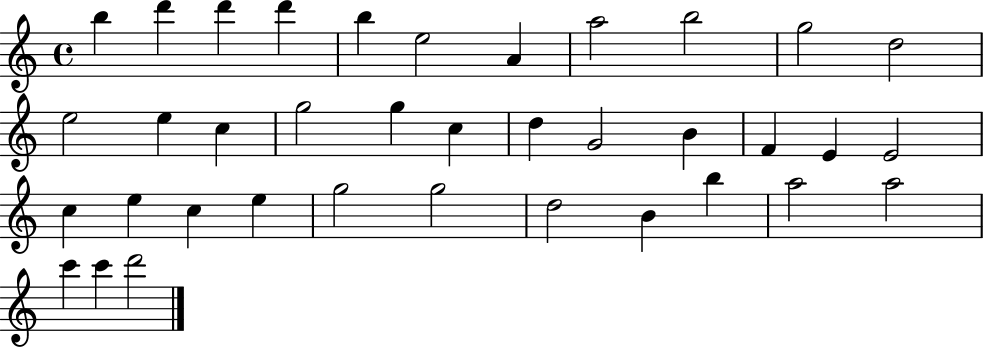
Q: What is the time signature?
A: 4/4